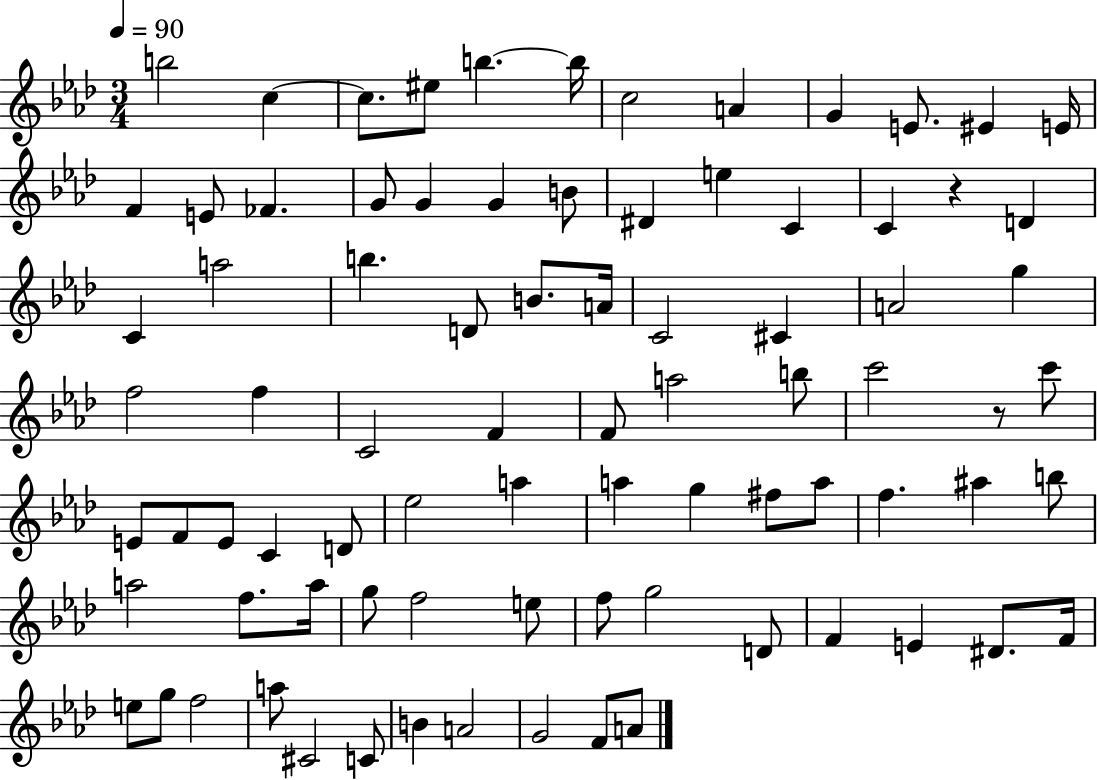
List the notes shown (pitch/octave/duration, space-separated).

B5/h C5/q C5/e. E#5/e B5/q. B5/s C5/h A4/q G4/q E4/e. E#4/q E4/s F4/q E4/e Fb4/q. G4/e G4/q G4/q B4/e D#4/q E5/q C4/q C4/q R/q D4/q C4/q A5/h B5/q. D4/e B4/e. A4/s C4/h C#4/q A4/h G5/q F5/h F5/q C4/h F4/q F4/e A5/h B5/e C6/h R/e C6/e E4/e F4/e E4/e C4/q D4/e Eb5/h A5/q A5/q G5/q F#5/e A5/e F5/q. A#5/q B5/e A5/h F5/e. A5/s G5/e F5/h E5/e F5/e G5/h D4/e F4/q E4/q D#4/e. F4/s E5/e G5/e F5/h A5/e C#4/h C4/e B4/q A4/h G4/h F4/e A4/e